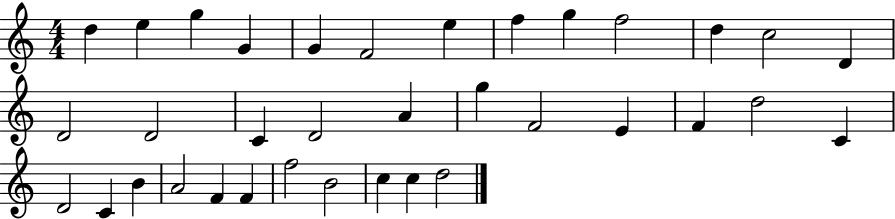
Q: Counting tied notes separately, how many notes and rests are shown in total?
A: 35